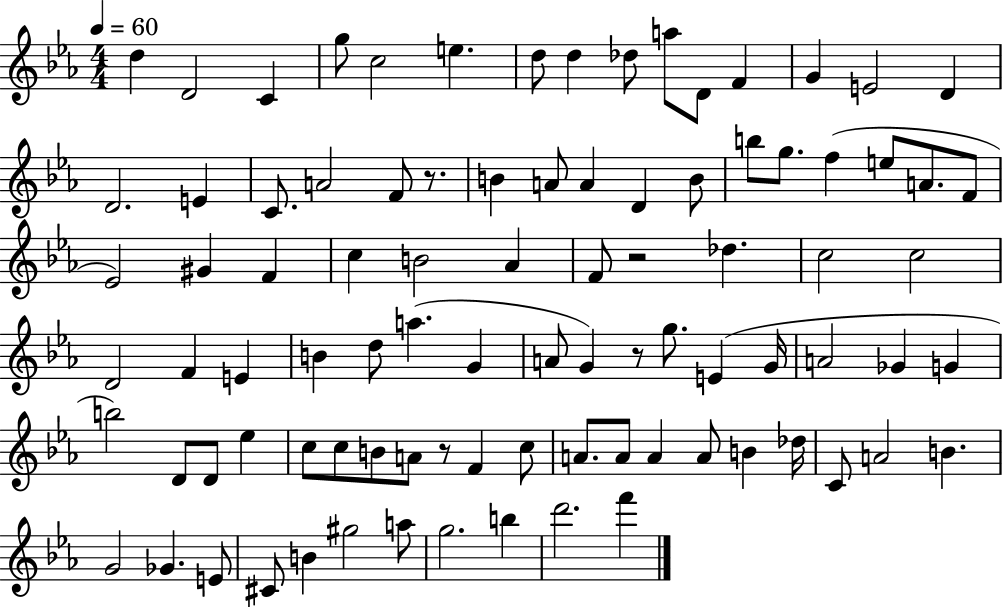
{
  \clef treble
  \numericTimeSignature
  \time 4/4
  \key ees \major
  \tempo 4 = 60
  d''4 d'2 c'4 | g''8 c''2 e''4. | d''8 d''4 des''8 a''8 d'8 f'4 | g'4 e'2 d'4 | \break d'2. e'4 | c'8. a'2 f'8 r8. | b'4 a'8 a'4 d'4 b'8 | b''8 g''8. f''4( e''8 a'8. f'8 | \break ees'2) gis'4 f'4 | c''4 b'2 aes'4 | f'8 r2 des''4. | c''2 c''2 | \break d'2 f'4 e'4 | b'4 d''8 a''4.( g'4 | a'8 g'4) r8 g''8. e'4( g'16 | a'2 ges'4 g'4 | \break b''2) d'8 d'8 ees''4 | c''8 c''8 b'8 a'8 r8 f'4 c''8 | a'8. a'8 a'4 a'8 b'4 des''16 | c'8 a'2 b'4. | \break g'2 ges'4. e'8 | cis'8 b'4 gis''2 a''8 | g''2. b''4 | d'''2. f'''4 | \break \bar "|."
}